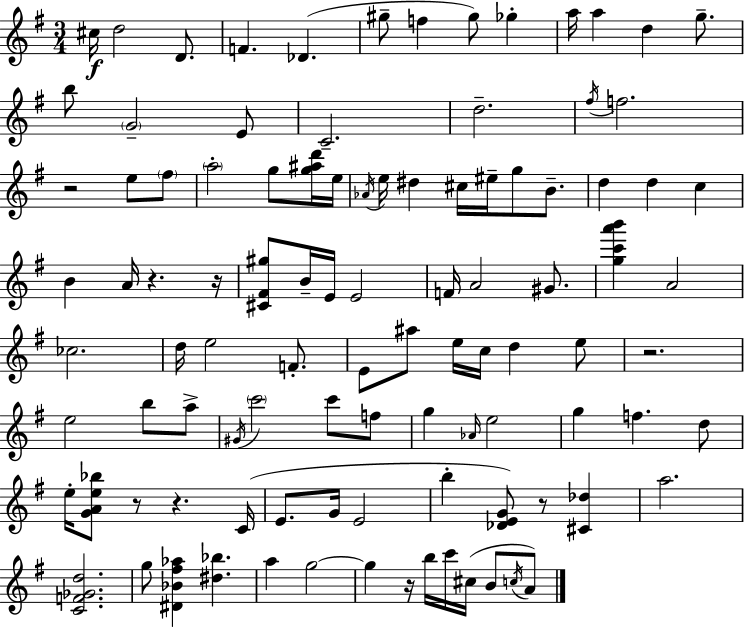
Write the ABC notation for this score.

X:1
T:
M:3/4
L:1/8
K:Em
!f!^c/2 d4 D3/2 | =F3 (_D3 | !tenuto!^g =f2 ^g) ._g2 | a/2 a2 d2 !tenuto!g3/2 |
b !tenuto!G4 E | !tenuto!C6 | !tenuto!d6 | {/f/2} =f6 |
z4 e f | .a4 g [g^ad']/2 e/2 | {/_A/2} e/2 ^d2 ^c/2 !tenuto!^e/2 g !tenuto!B3/2 | d2 d2 c2 |
B2 A/2 z3 z/2 | [^CF^g] !tenuto!B/2 E/2 E4 | =F/2 A4 ^G3/2 | [gc'a'b']2 A4 |
_c6 | d/2 e4 .=F3/2 | E ^a e/2 c/2 d2 e | z6 |
e4 b !accent!a | {/^G/2} c'4 c' =f | g2 {_A/2} e4 | g2 =f3 d |
.e/2 [GAe_b] z z3 (C/2 | E3/2 G/2 E4 | .b2 [_DEG]) z [^C_d]2 | a6 |
[C=F_Gd]6 | g [^D_Bf_a]2 [^d_b]3 | a2 g4- | g2 z/2 b/2 c'/2 (^c/2 B {/=c/2} A) |]